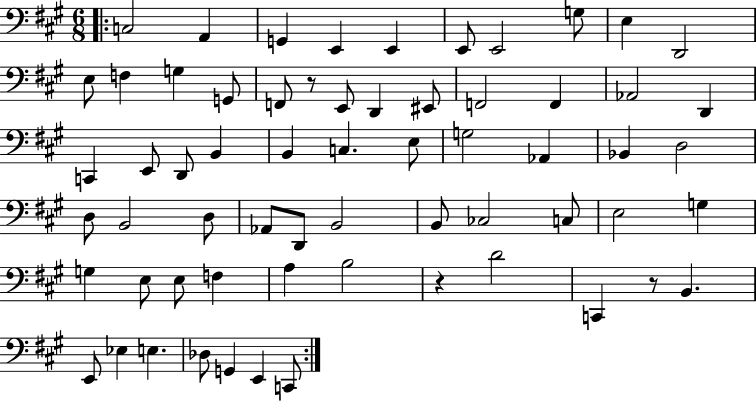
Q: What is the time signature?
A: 6/8